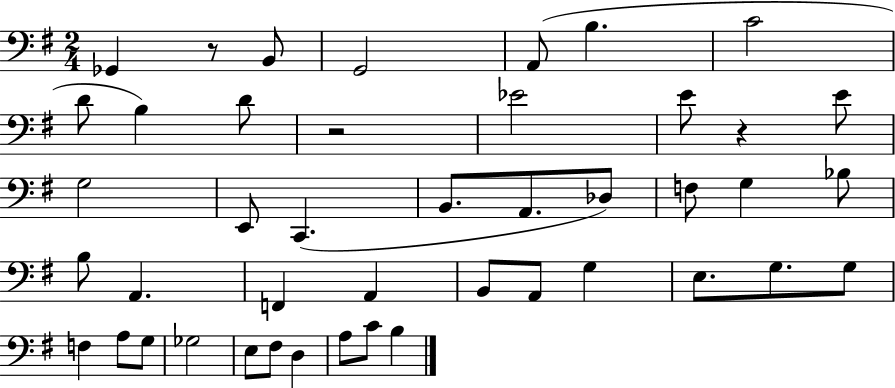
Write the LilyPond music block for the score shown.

{
  \clef bass
  \numericTimeSignature
  \time 2/4
  \key g \major
  ges,4 r8 b,8 | g,2 | a,8( b4. | c'2 | \break d'8 b4) d'8 | r2 | ees'2 | e'8 r4 e'8 | \break g2 | e,8 c,4.( | b,8. a,8. des8) | f8 g4 bes8 | \break b8 a,4. | f,4 a,4 | b,8 a,8 g4 | e8. g8. g8 | \break f4 a8 g8 | ges2 | e8 fis8 d4 | a8 c'8 b4 | \break \bar "|."
}